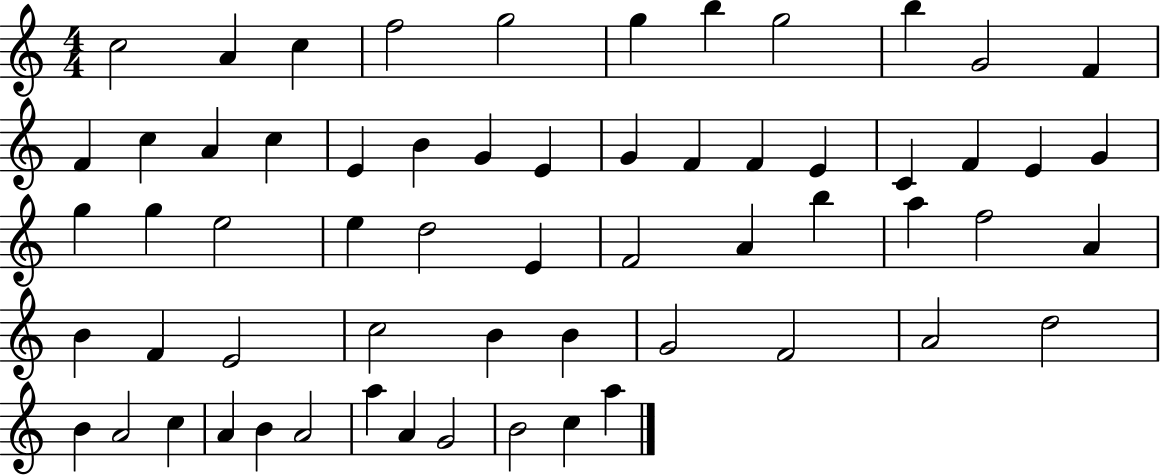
C5/h A4/q C5/q F5/h G5/h G5/q B5/q G5/h B5/q G4/h F4/q F4/q C5/q A4/q C5/q E4/q B4/q G4/q E4/q G4/q F4/q F4/q E4/q C4/q F4/q E4/q G4/q G5/q G5/q E5/h E5/q D5/h E4/q F4/h A4/q B5/q A5/q F5/h A4/q B4/q F4/q E4/h C5/h B4/q B4/q G4/h F4/h A4/h D5/h B4/q A4/h C5/q A4/q B4/q A4/h A5/q A4/q G4/h B4/h C5/q A5/q